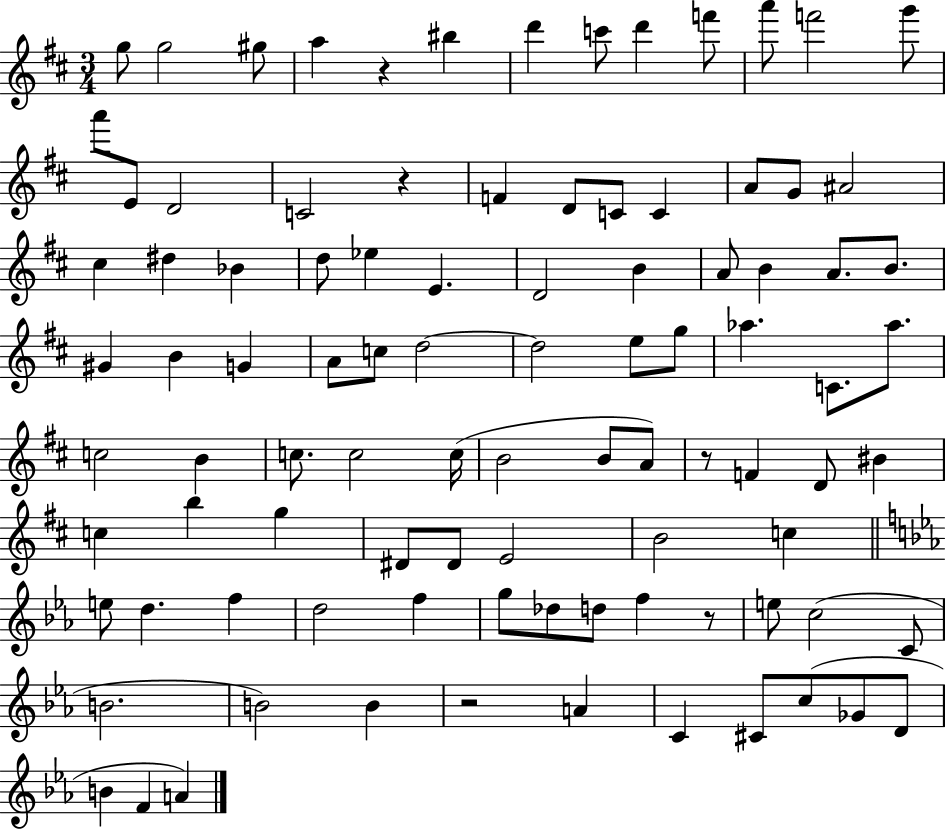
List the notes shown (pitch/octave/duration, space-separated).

G5/e G5/h G#5/e A5/q R/q B#5/q D6/q C6/e D6/q F6/e A6/e F6/h G6/e A6/e E4/e D4/h C4/h R/q F4/q D4/e C4/e C4/q A4/e G4/e A#4/h C#5/q D#5/q Bb4/q D5/e Eb5/q E4/q. D4/h B4/q A4/e B4/q A4/e. B4/e. G#4/q B4/q G4/q A4/e C5/e D5/h D5/h E5/e G5/e Ab5/q. C4/e. Ab5/e. C5/h B4/q C5/e. C5/h C5/s B4/h B4/e A4/e R/e F4/q D4/e B#4/q C5/q B5/q G5/q D#4/e D#4/e E4/h B4/h C5/q E5/e D5/q. F5/q D5/h F5/q G5/e Db5/e D5/e F5/q R/e E5/e C5/h C4/e B4/h. B4/h B4/q R/h A4/q C4/q C#4/e C5/e Gb4/e D4/e B4/q F4/q A4/q